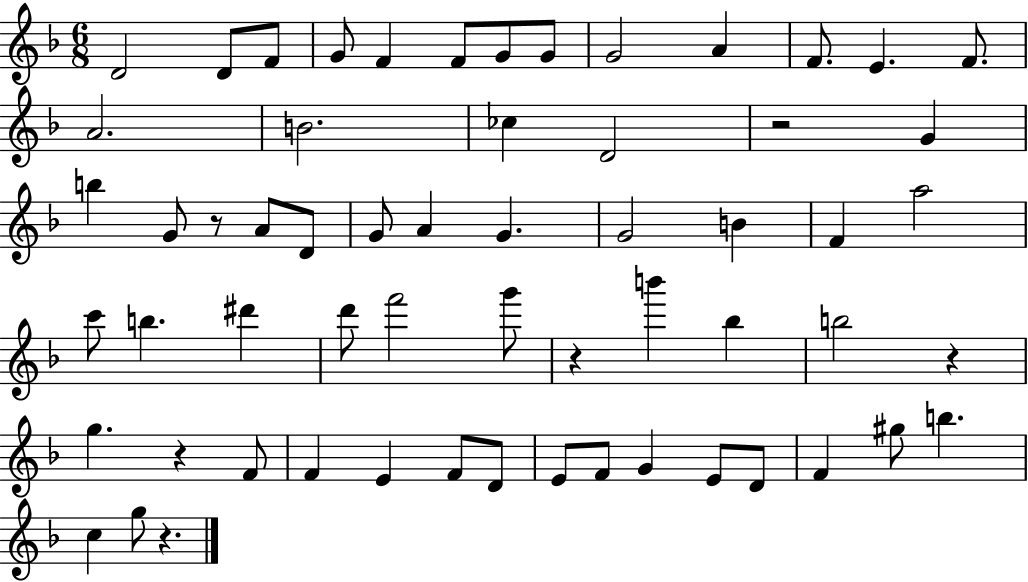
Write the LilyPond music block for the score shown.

{
  \clef treble
  \numericTimeSignature
  \time 6/8
  \key f \major
  d'2 d'8 f'8 | g'8 f'4 f'8 g'8 g'8 | g'2 a'4 | f'8. e'4. f'8. | \break a'2. | b'2. | ces''4 d'2 | r2 g'4 | \break b''4 g'8 r8 a'8 d'8 | g'8 a'4 g'4. | g'2 b'4 | f'4 a''2 | \break c'''8 b''4. dis'''4 | d'''8 f'''2 g'''8 | r4 b'''4 bes''4 | b''2 r4 | \break g''4. r4 f'8 | f'4 e'4 f'8 d'8 | e'8 f'8 g'4 e'8 d'8 | f'4 gis''8 b''4. | \break c''4 g''8 r4. | \bar "|."
}